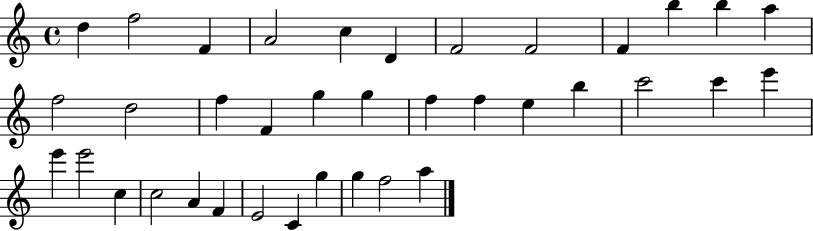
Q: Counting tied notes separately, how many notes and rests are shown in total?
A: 37